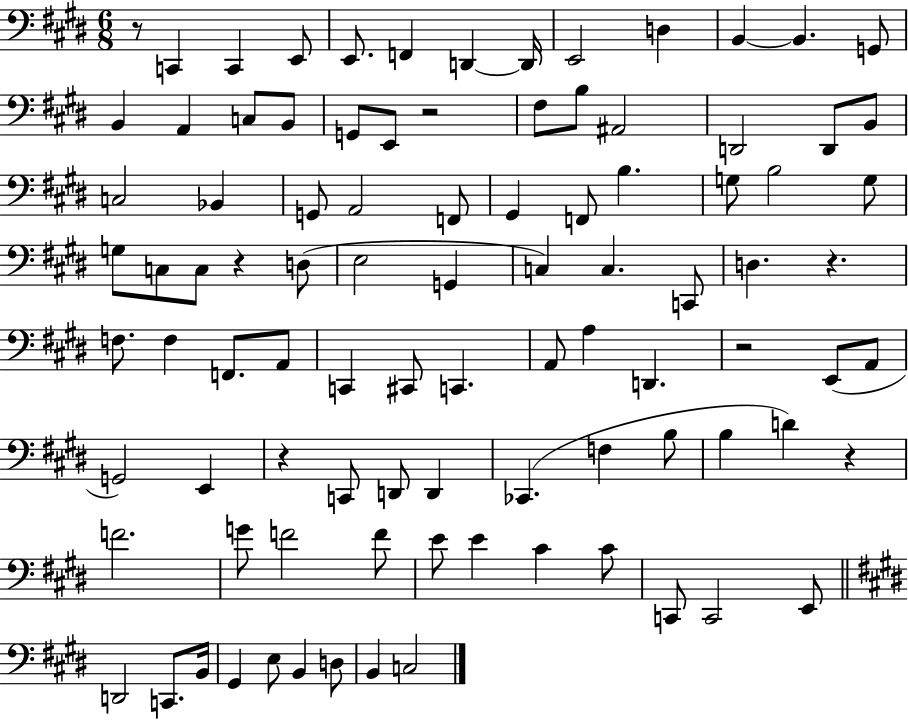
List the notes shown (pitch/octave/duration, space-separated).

R/e C2/q C2/q E2/e E2/e. F2/q D2/q D2/s E2/h D3/q B2/q B2/q. G2/e B2/q A2/q C3/e B2/e G2/e E2/e R/h F#3/e B3/e A#2/h D2/h D2/e B2/e C3/h Bb2/q G2/e A2/h F2/e G#2/q F2/e B3/q. G3/e B3/h G3/e G3/e C3/e C3/e R/q D3/e E3/h G2/q C3/q C3/q. C2/e D3/q. R/q. F3/e. F3/q F2/e. A2/e C2/q C#2/e C2/q. A2/e A3/q D2/q. R/h E2/e A2/e G2/h E2/q R/q C2/e D2/e D2/q Cb2/q. F3/q B3/e B3/q D4/q R/q F4/h. G4/e F4/h F4/e E4/e E4/q C#4/q C#4/e C2/e C2/h E2/e D2/h C2/e. B2/s G#2/q E3/e B2/q D3/e B2/q C3/h